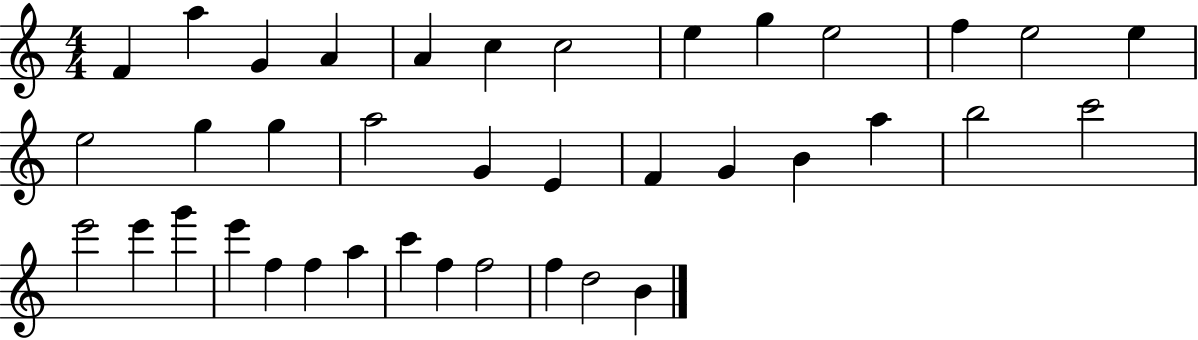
F4/q A5/q G4/q A4/q A4/q C5/q C5/h E5/q G5/q E5/h F5/q E5/h E5/q E5/h G5/q G5/q A5/h G4/q E4/q F4/q G4/q B4/q A5/q B5/h C6/h E6/h E6/q G6/q E6/q F5/q F5/q A5/q C6/q F5/q F5/h F5/q D5/h B4/q